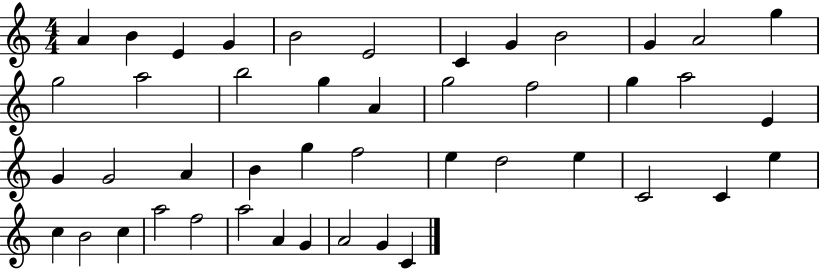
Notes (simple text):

A4/q B4/q E4/q G4/q B4/h E4/h C4/q G4/q B4/h G4/q A4/h G5/q G5/h A5/h B5/h G5/q A4/q G5/h F5/h G5/q A5/h E4/q G4/q G4/h A4/q B4/q G5/q F5/h E5/q D5/h E5/q C4/h C4/q E5/q C5/q B4/h C5/q A5/h F5/h A5/h A4/q G4/q A4/h G4/q C4/q